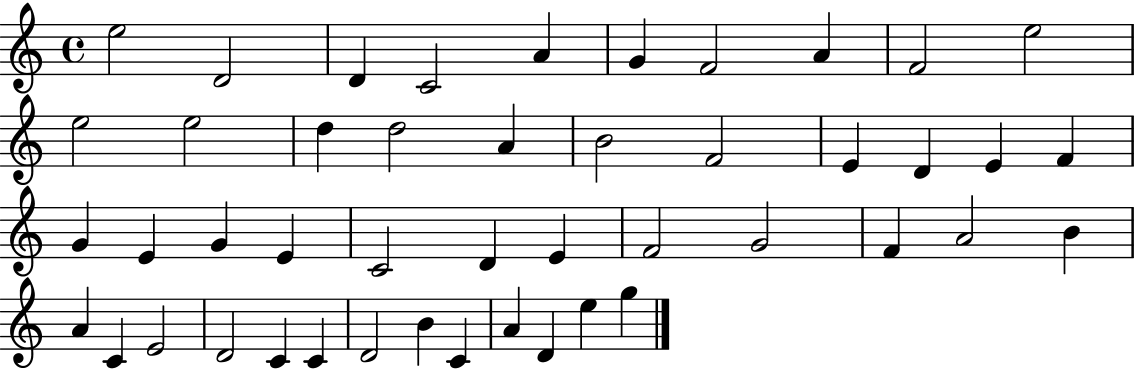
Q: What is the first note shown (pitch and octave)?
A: E5